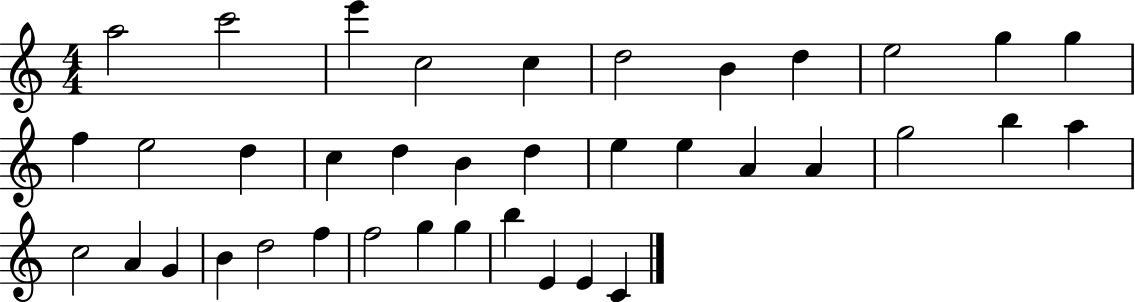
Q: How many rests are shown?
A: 0